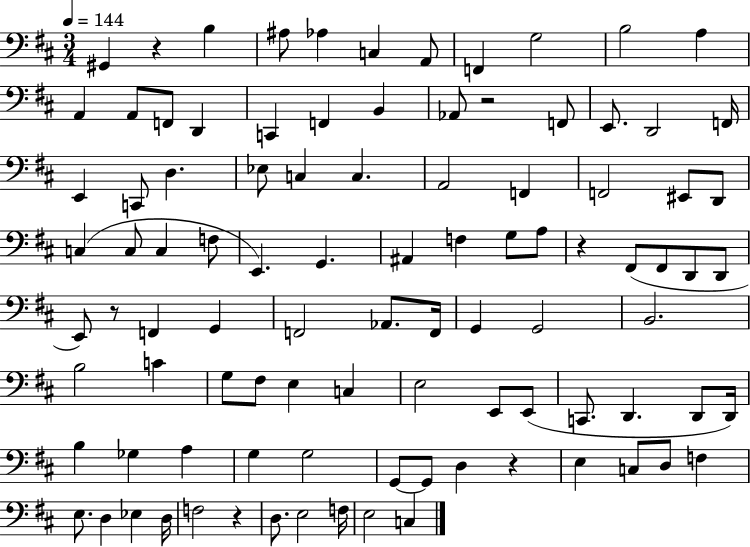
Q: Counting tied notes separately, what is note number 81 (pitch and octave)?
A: F3